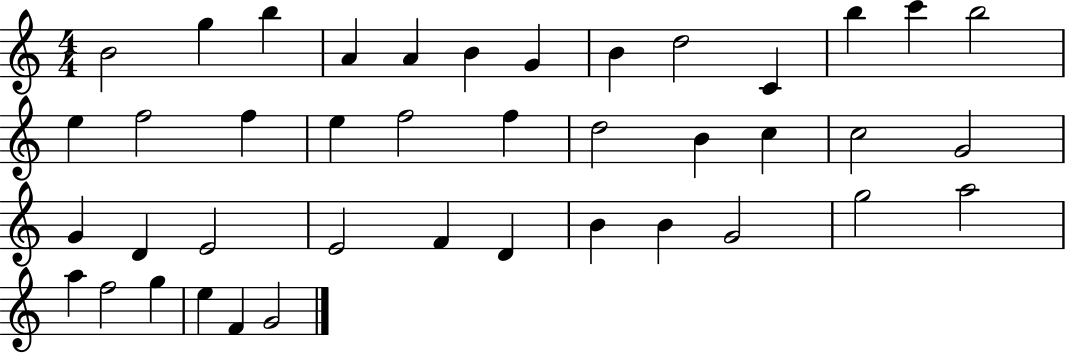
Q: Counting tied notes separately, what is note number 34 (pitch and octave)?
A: G5